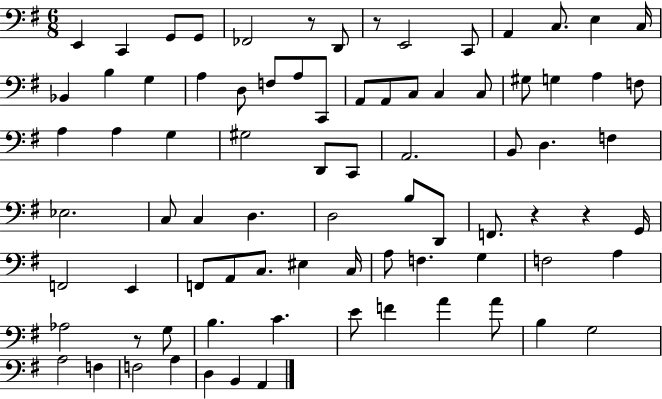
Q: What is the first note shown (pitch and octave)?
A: E2